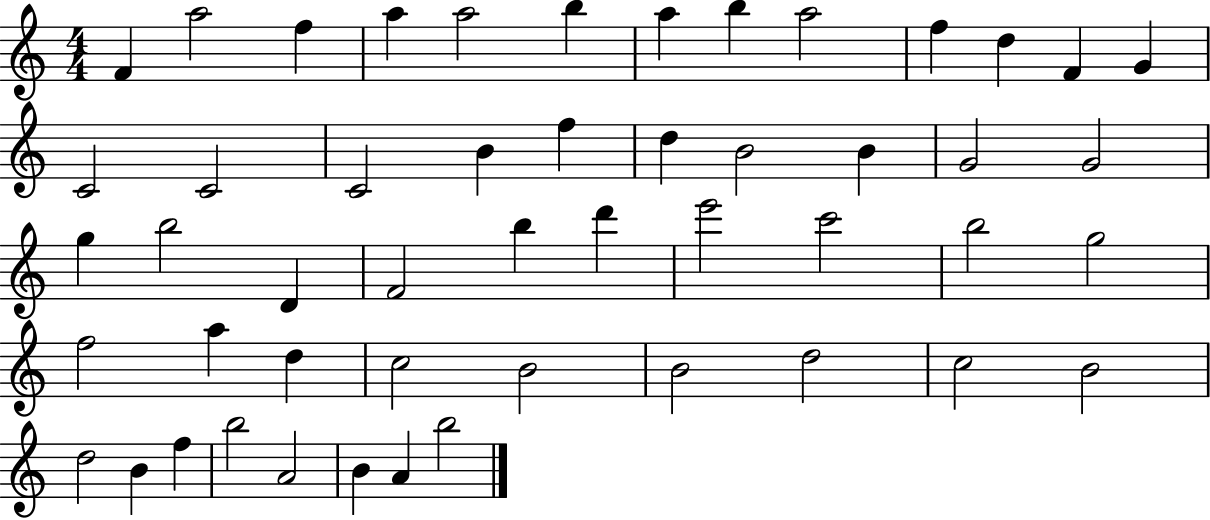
{
  \clef treble
  \numericTimeSignature
  \time 4/4
  \key c \major
  f'4 a''2 f''4 | a''4 a''2 b''4 | a''4 b''4 a''2 | f''4 d''4 f'4 g'4 | \break c'2 c'2 | c'2 b'4 f''4 | d''4 b'2 b'4 | g'2 g'2 | \break g''4 b''2 d'4 | f'2 b''4 d'''4 | e'''2 c'''2 | b''2 g''2 | \break f''2 a''4 d''4 | c''2 b'2 | b'2 d''2 | c''2 b'2 | \break d''2 b'4 f''4 | b''2 a'2 | b'4 a'4 b''2 | \bar "|."
}